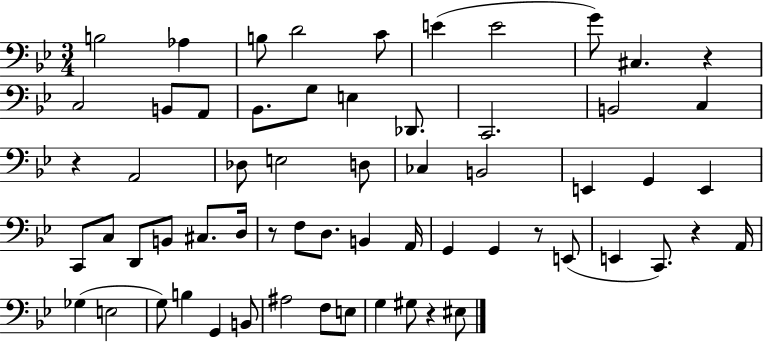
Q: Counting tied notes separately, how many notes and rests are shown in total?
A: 62